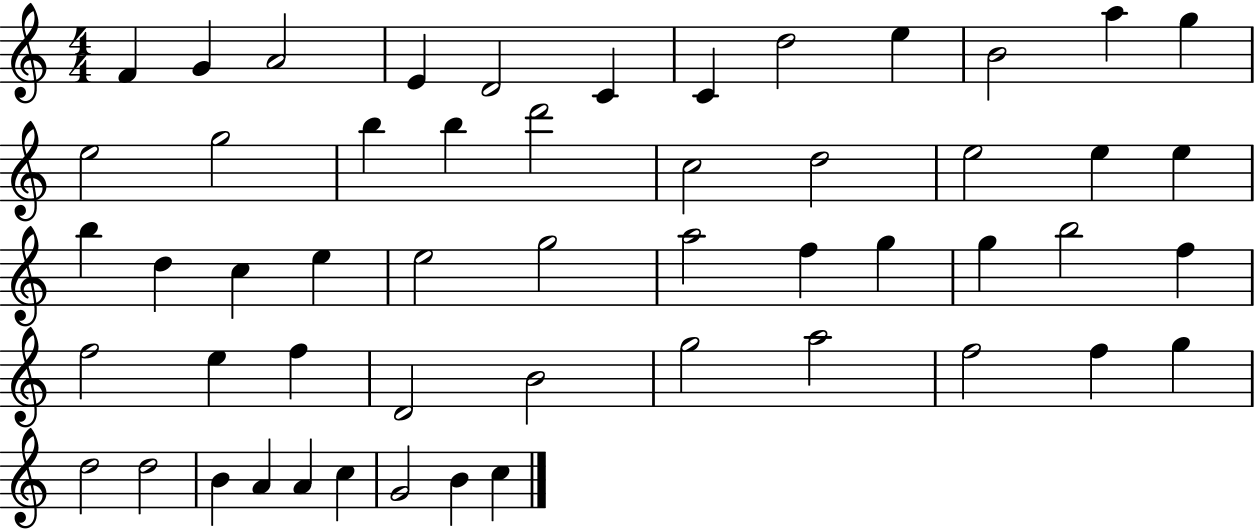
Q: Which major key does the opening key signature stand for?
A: C major